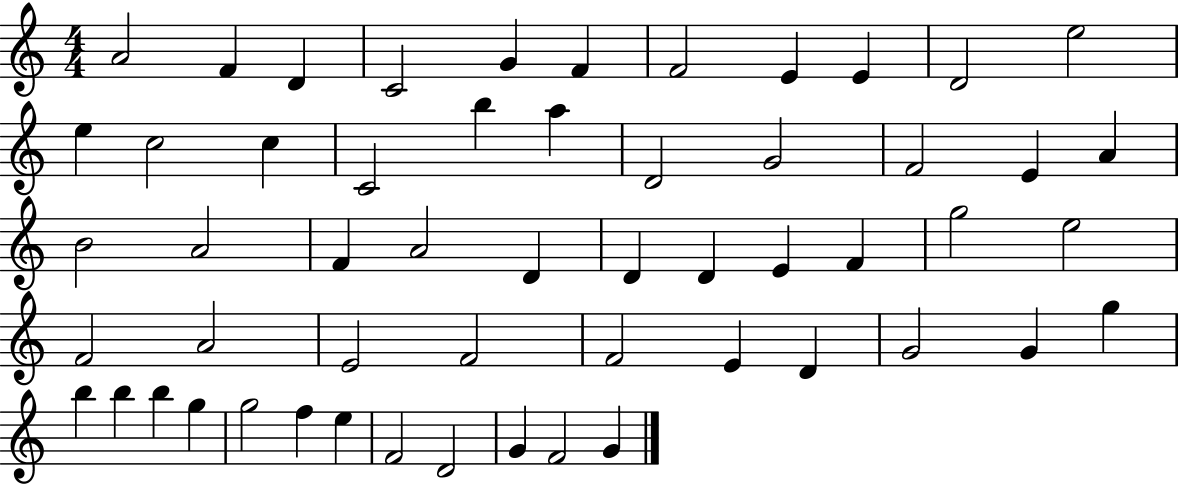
{
  \clef treble
  \numericTimeSignature
  \time 4/4
  \key c \major
  a'2 f'4 d'4 | c'2 g'4 f'4 | f'2 e'4 e'4 | d'2 e''2 | \break e''4 c''2 c''4 | c'2 b''4 a''4 | d'2 g'2 | f'2 e'4 a'4 | \break b'2 a'2 | f'4 a'2 d'4 | d'4 d'4 e'4 f'4 | g''2 e''2 | \break f'2 a'2 | e'2 f'2 | f'2 e'4 d'4 | g'2 g'4 g''4 | \break b''4 b''4 b''4 g''4 | g''2 f''4 e''4 | f'2 d'2 | g'4 f'2 g'4 | \break \bar "|."
}